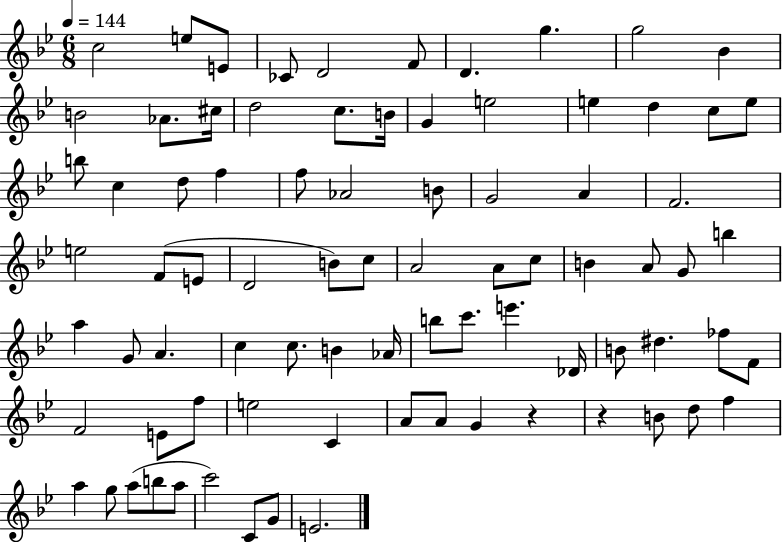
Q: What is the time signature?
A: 6/8